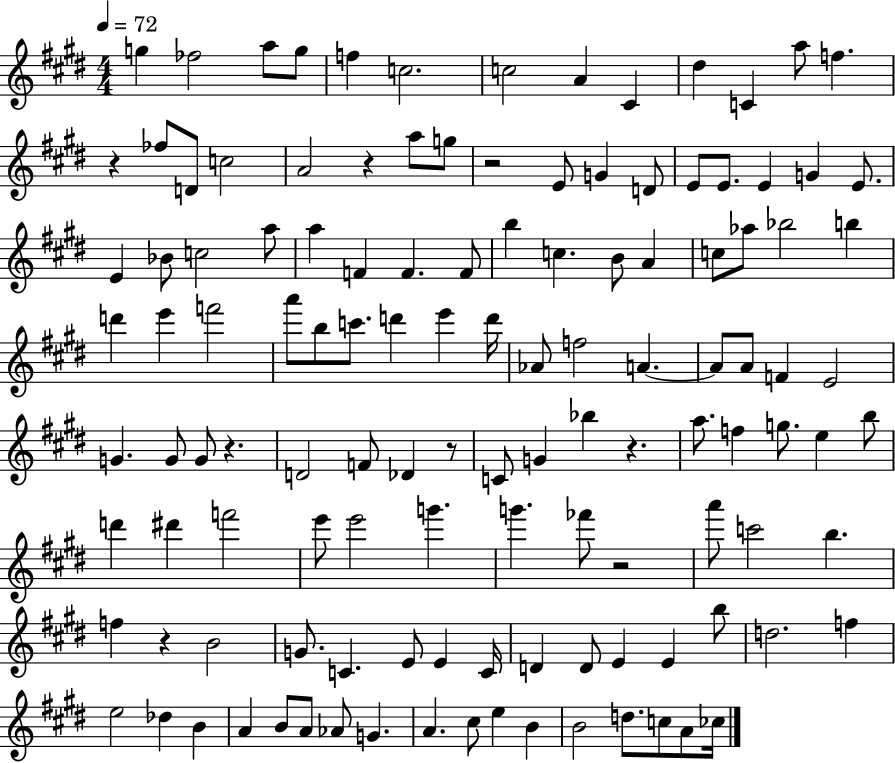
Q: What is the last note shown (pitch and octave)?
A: Cb5